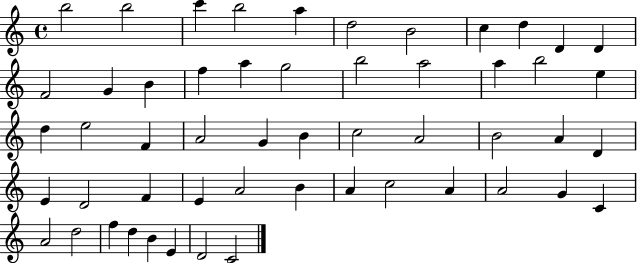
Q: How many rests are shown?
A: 0